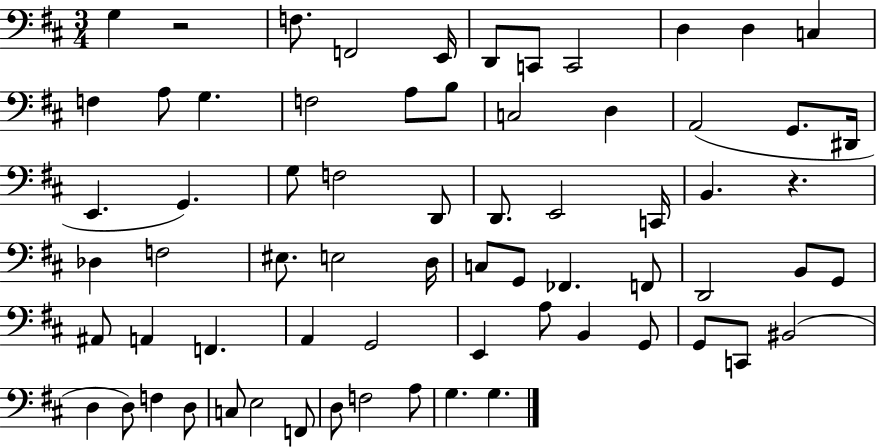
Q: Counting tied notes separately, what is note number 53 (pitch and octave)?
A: C2